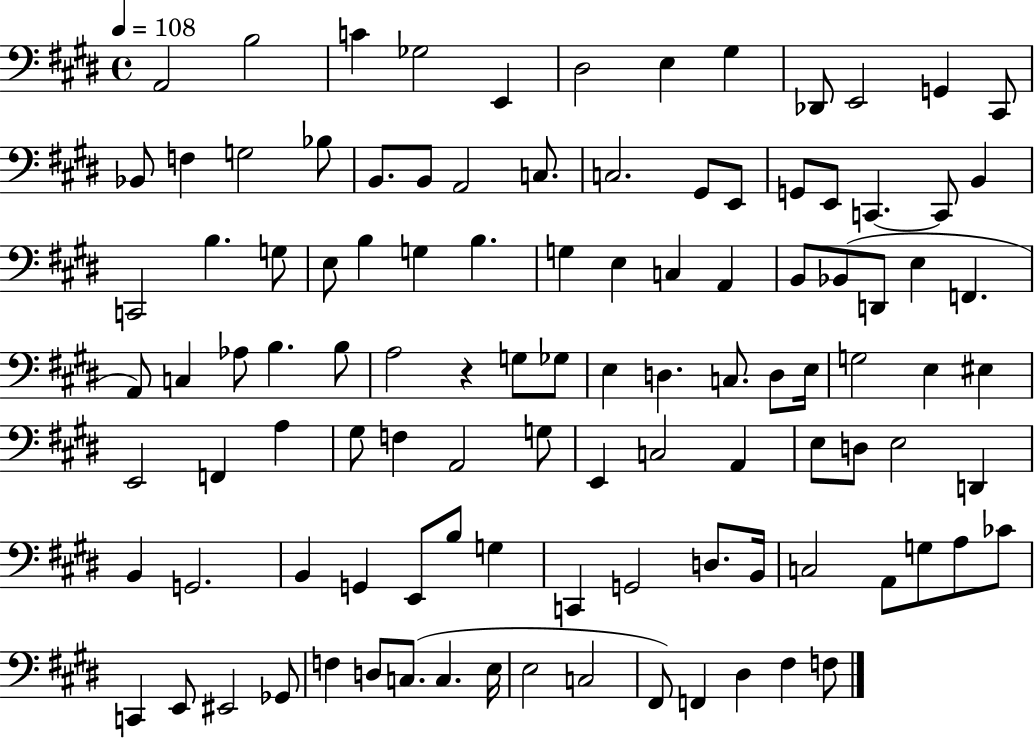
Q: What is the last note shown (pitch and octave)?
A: F3